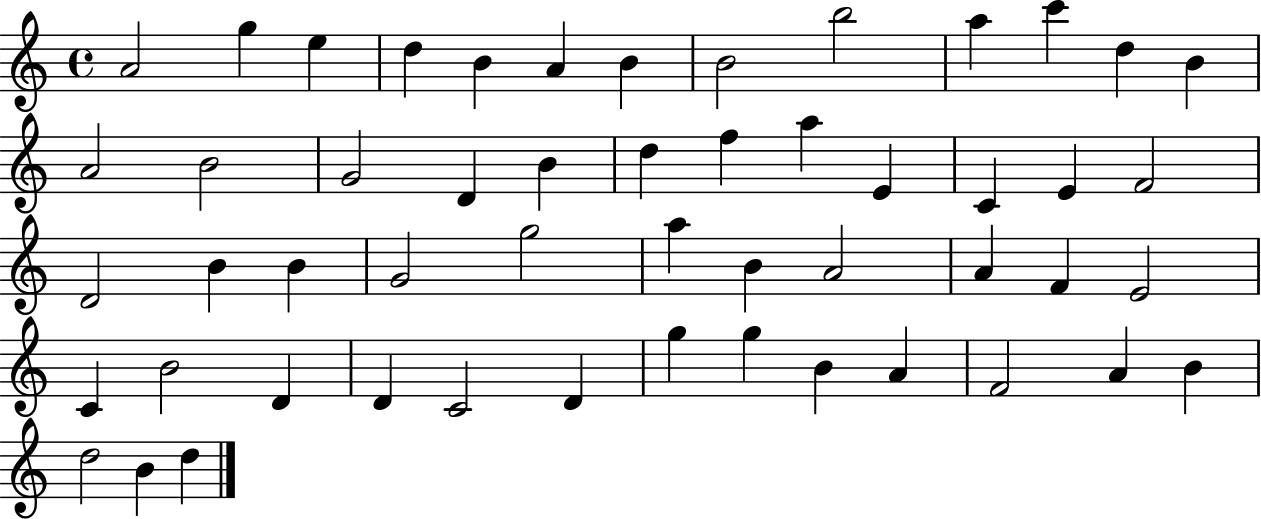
A4/h G5/q E5/q D5/q B4/q A4/q B4/q B4/h B5/h A5/q C6/q D5/q B4/q A4/h B4/h G4/h D4/q B4/q D5/q F5/q A5/q E4/q C4/q E4/q F4/h D4/h B4/q B4/q G4/h G5/h A5/q B4/q A4/h A4/q F4/q E4/h C4/q B4/h D4/q D4/q C4/h D4/q G5/q G5/q B4/q A4/q F4/h A4/q B4/q D5/h B4/q D5/q